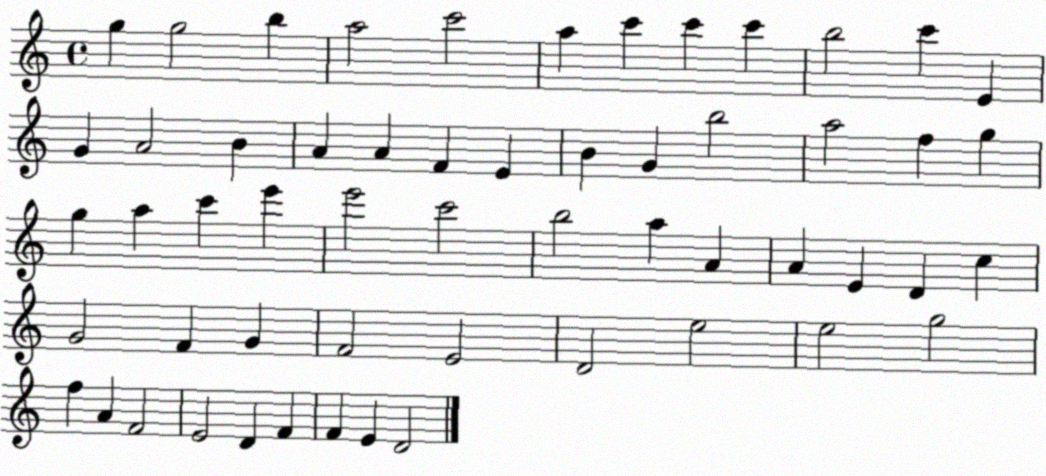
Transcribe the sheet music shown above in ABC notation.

X:1
T:
M:C
L:1/8
K:C
g2 g4 b2 | a4 c'4 | a2 c'2 c'2 c'2 | b4 c'2 E2 |
G2 A4 B2 | A2 A2 F2 E2 | B2 G2 b4 | a4 f2 g2 |
g2 a2 c'2 e'2 | e'4 c'4 | b4 a2 A2 | A2 E2 D2 c2 |
G4 F2 G2 | F4 E4 | D4 e4 | e4 g4 |
f2 A2 F4 | E4 D2 F2 | F2 E2 D4 |]